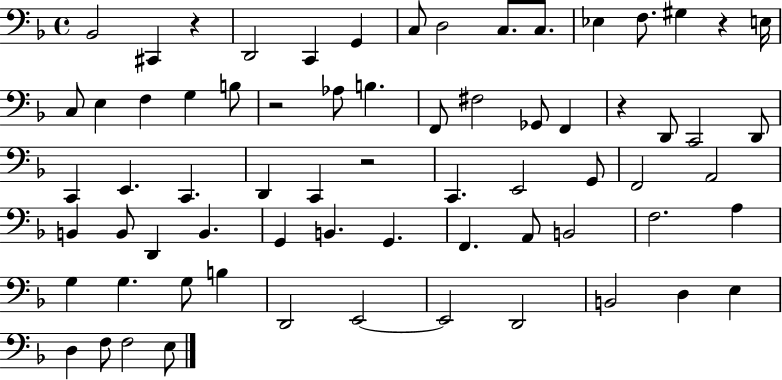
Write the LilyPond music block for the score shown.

{
  \clef bass
  \time 4/4
  \defaultTimeSignature
  \key f \major
  bes,2 cis,4 r4 | d,2 c,4 g,4 | c8 d2 c8. c8. | ees4 f8. gis4 r4 e16 | \break c8 e4 f4 g4 b8 | r2 aes8 b4. | f,8 fis2 ges,8 f,4 | r4 d,8 c,2 d,8 | \break c,4 e,4. c,4. | d,4 c,4 r2 | c,4. e,2 g,8 | f,2 a,2 | \break b,4 b,8 d,4 b,4. | g,4 b,4. g,4. | f,4. a,8 b,2 | f2. a4 | \break g4 g4. g8 b4 | d,2 e,2~ | e,2 d,2 | b,2 d4 e4 | \break d4 f8 f2 e8 | \bar "|."
}